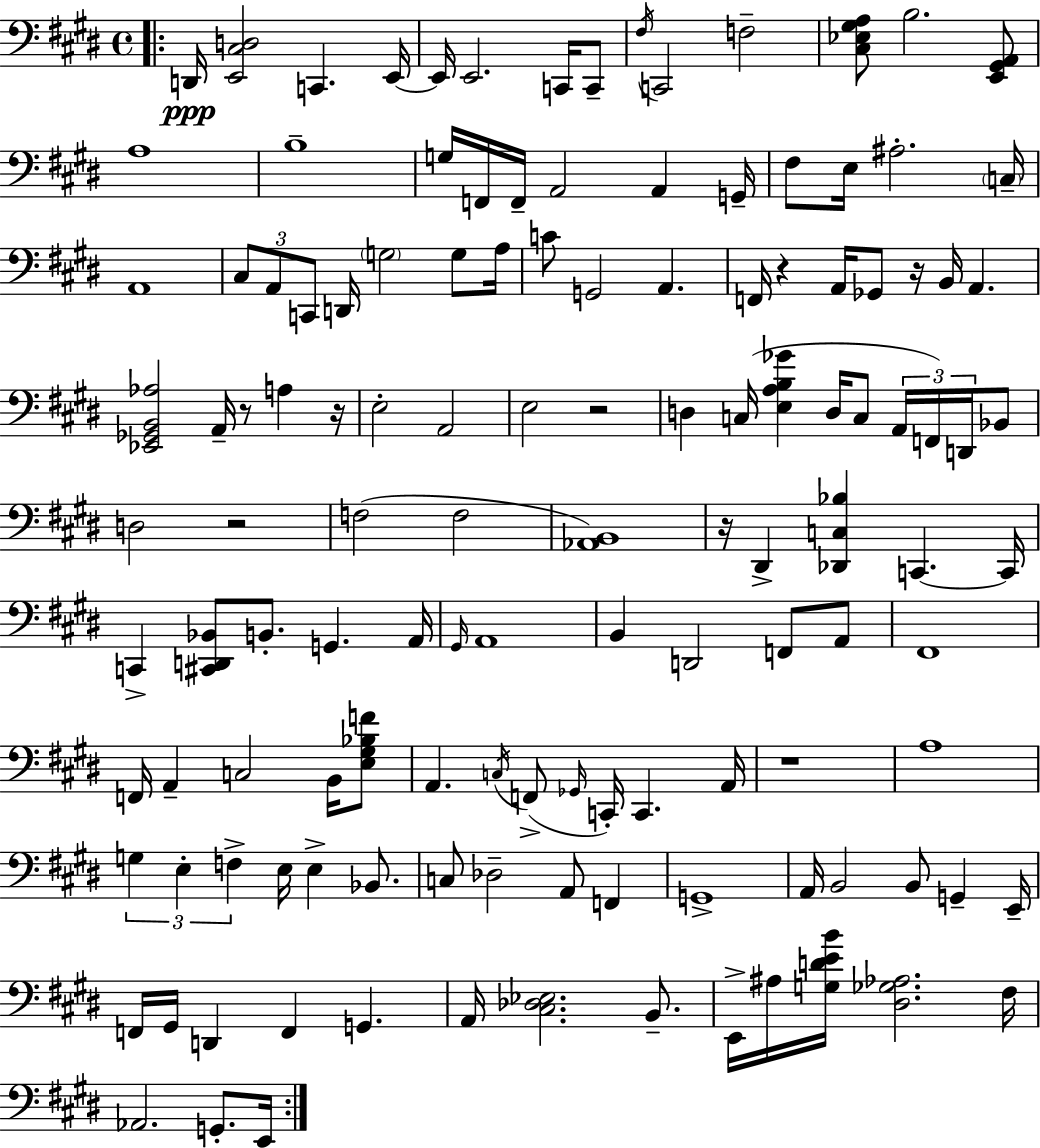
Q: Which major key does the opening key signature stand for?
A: E major